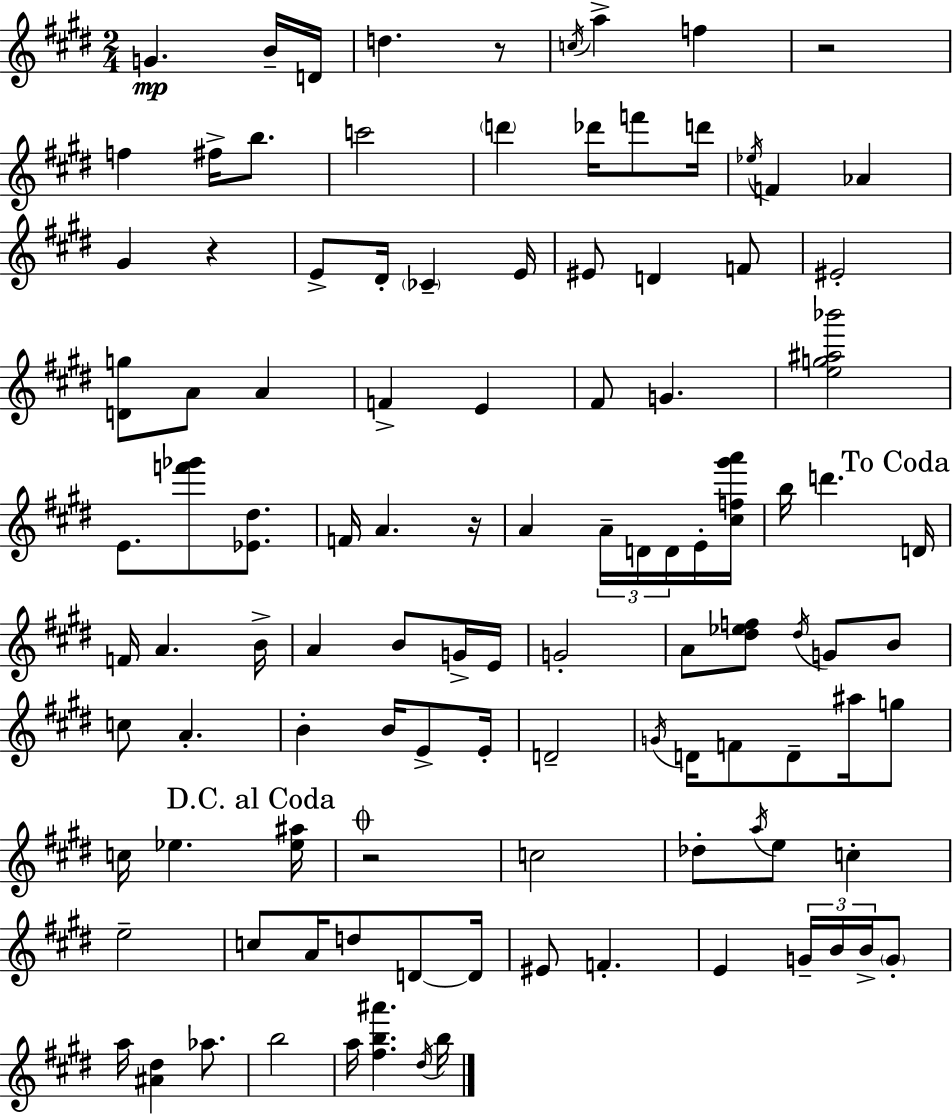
G4/q. B4/s D4/s D5/q. R/e {C5/s} A5/q F5/q R/h F5/q F#5/s B5/e. C6/h D6/q Db6/s F6/e D6/s {Eb5/s} F4/q Ab4/q G#4/q R/q E4/e D#4/s Cb4/q E4/s E#4/e D4/q F4/e E#4/h [D4,G5]/e A4/e A4/q F4/q E4/q F#4/e G4/q. [E5,G5,A#5,Bb6]/h E4/e. [F6,Gb6]/e [Eb4,D#5]/e. F4/s A4/q. R/s A4/q 3(A4/s D4/s D4/s) E4/s [C#5,F5,G#6,A6]/s B5/s D6/q. D4/s F4/s A4/q. B4/s A4/q B4/e G4/s E4/s G4/h A4/e [D#5,Eb5,F5]/e {D#5/s} G4/e B4/e C5/e A4/q. B4/q B4/s E4/e E4/s D4/h {G4/s} D4/s F4/e D4/e A#5/s G5/e C5/s Eb5/q. [Eb5,A#5]/s R/h C5/h Db5/e {A5/s} E5/e C5/q E5/h C5/e A4/s D5/e D4/e D4/s E#4/e F4/q. E4/q 3(G4/s B4/s B4/s) G4/e A5/s [A#4,D#5]/q Ab5/e. B5/h A5/s [F#5,B5,A#6]/q. {D#5/s} B5/s